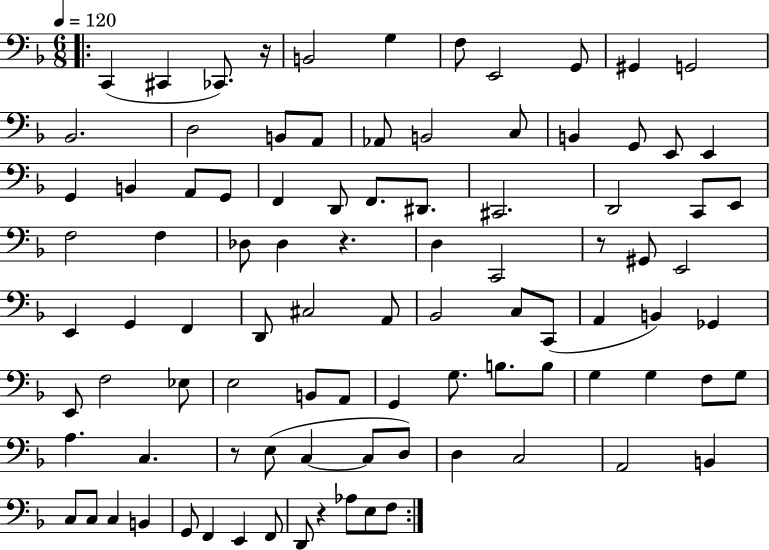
C2/q C#2/q Cb2/e. R/s B2/h G3/q F3/e E2/h G2/e G#2/q G2/h Bb2/h. D3/h B2/e A2/e Ab2/e B2/h C3/e B2/q G2/e E2/e E2/q G2/q B2/q A2/e G2/e F2/q D2/e F2/e. D#2/e. C#2/h. D2/h C2/e E2/e F3/h F3/q Db3/e Db3/q R/q. D3/q C2/h R/e G#2/e E2/h E2/q G2/q F2/q D2/e C#3/h A2/e Bb2/h C3/e C2/e A2/q B2/q Gb2/q E2/e F3/h Eb3/e E3/h B2/e A2/e G2/q G3/e. B3/e. B3/e G3/q G3/q F3/e G3/e A3/q. C3/q. R/e E3/e C3/q C3/e D3/e D3/q C3/h A2/h B2/q C3/e C3/e C3/q B2/q G2/e F2/q E2/q F2/e D2/e R/q Ab3/e E3/e F3/e